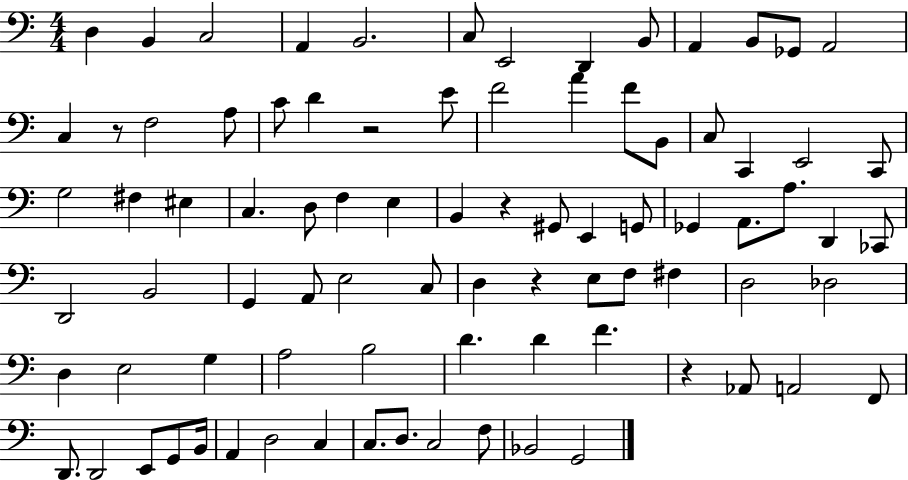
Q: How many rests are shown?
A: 5